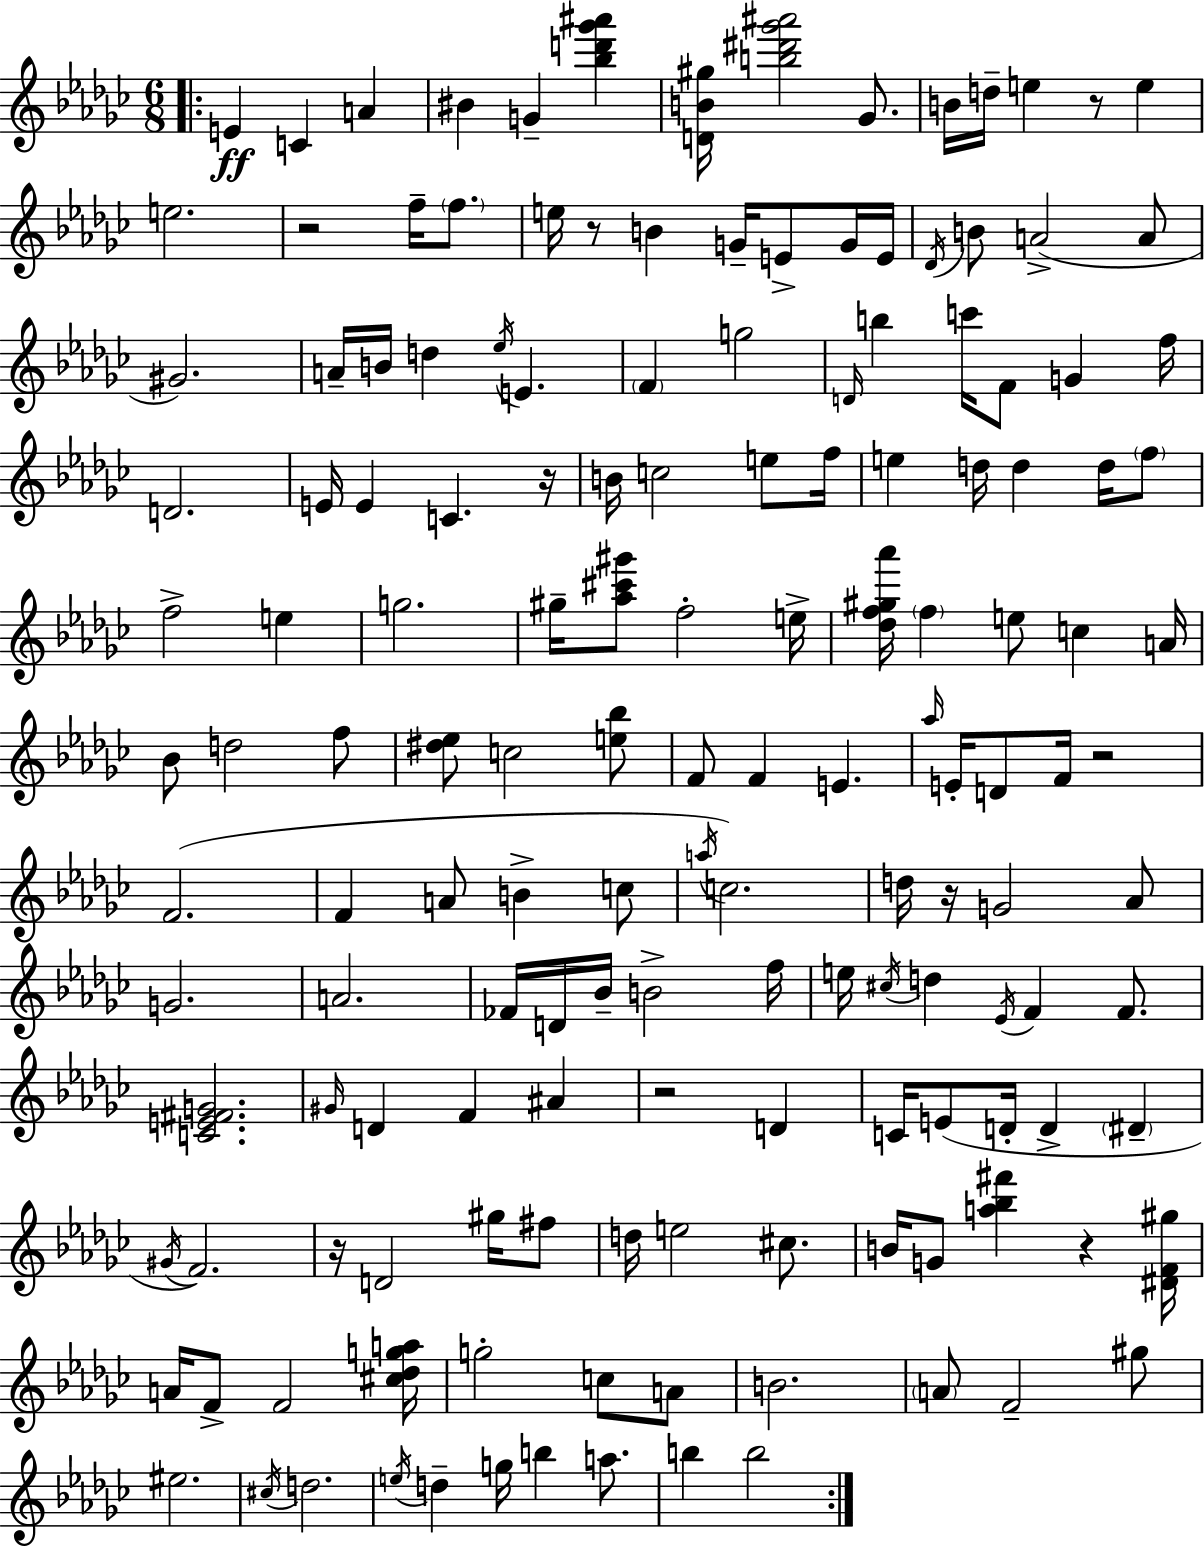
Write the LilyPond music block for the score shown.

{
  \clef treble
  \numericTimeSignature
  \time 6/8
  \key ees \minor
  \repeat volta 2 { \bar ".|:" e'4\ff c'4 a'4 | bis'4 g'4-- <bes'' d''' ges''' ais'''>4 | <d' b' gis''>16 <b'' dis''' ges''' ais'''>2 ges'8. | b'16 d''16-- e''4 r8 e''4 | \break e''2. | r2 f''16-- \parenthesize f''8. | e''16 r8 b'4 g'16-- e'8-> g'16 e'16 | \acciaccatura { des'16 } b'8 a'2->( a'8 | \break gis'2.) | a'16-- b'16 d''4 \acciaccatura { ees''16 } e'4. | \parenthesize f'4 g''2 | \grace { d'16 } b''4 c'''16 f'8 g'4 f''16 | \break d'2. | e'16 e'4 c'4. r16 | b'16 c''2 e''8 f''16 | e''4 d''16 d''4 d''16 \parenthesize f''8 | \break f''2-> e''4 | g''2. | gis''16-- <aes'' cis''' gis'''>8 f''2-. e''16-> | <des'' f'' gis'' aes'''>16 \parenthesize f''4 e''8 c''4 a'16 | \break bes'8 d''2 f''8 | <dis'' ees''>8 c''2 <e'' bes''>8 | f'8 f'4 e'4. | \grace { aes''16 } e'16-. d'8 f'16 r2 | \break f'2.( | f'4 a'8 b'4-> c''8 | \acciaccatura { a''16 }) c''2. | d''16 r16 g'2 aes'8 | \break g'2. | a'2. | fes'16 d'16 bes'16-- b'2-> f''16 | e''16 \acciaccatura { cis''16 } d''4 \acciaccatura { ees'16 } f'4 f'8. | \break <c' e' fis' g'>2. | \grace { gis'16 } d'4 f'4 ais'4 | r2 d'4 | c'16 e'8( d'16-. d'4-> \parenthesize dis'4-- | \break \acciaccatura { gis'16 } f'2.) | r16 d'2 gis''16 fis''8 | d''16 e''2 cis''8. | b'16 g'8 <a'' bes'' fis'''>4 r4 <dis' f' gis''>16 | \break a'16 f'8-> f'2 <cis'' des'' g'' a''>16 | g''2-. c''8 a'8 | b'2. | \parenthesize a'8 f'2-- gis''8 | \break eis''2. | \acciaccatura { cis''16 } d''2. | \acciaccatura { e''16 } d''4-- g''16 b''4 a''8. | b''4 b''2 | \break }
}